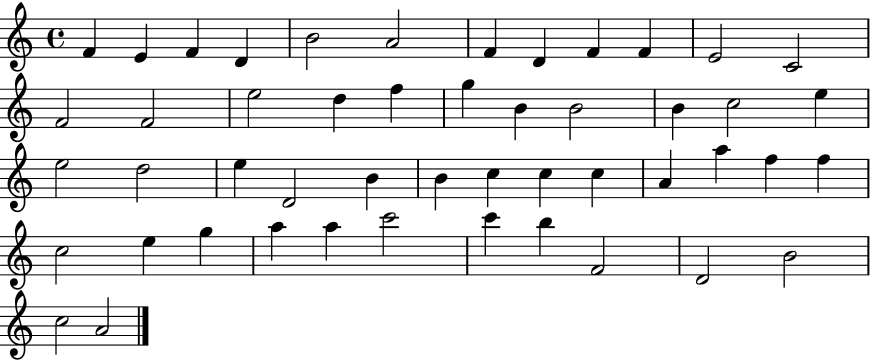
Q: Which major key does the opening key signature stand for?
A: C major